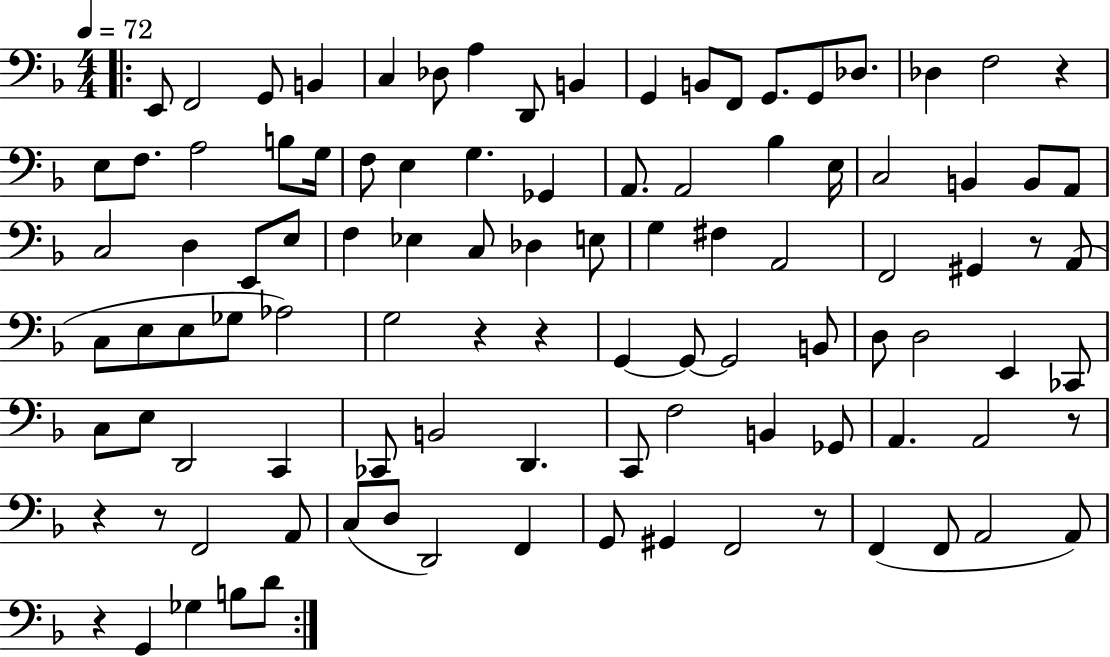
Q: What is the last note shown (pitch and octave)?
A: D4